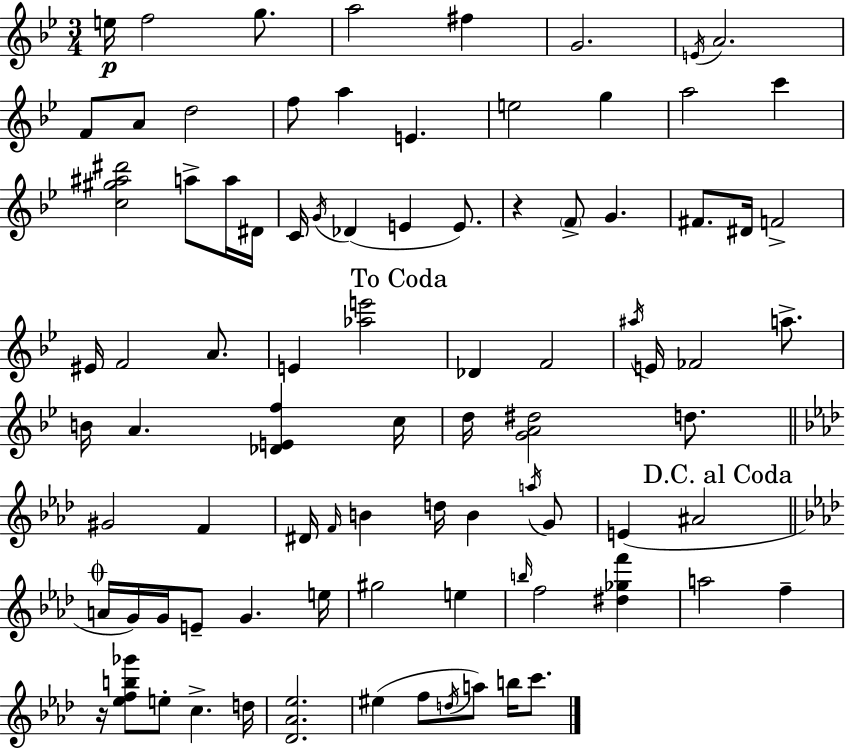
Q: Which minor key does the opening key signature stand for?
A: G minor